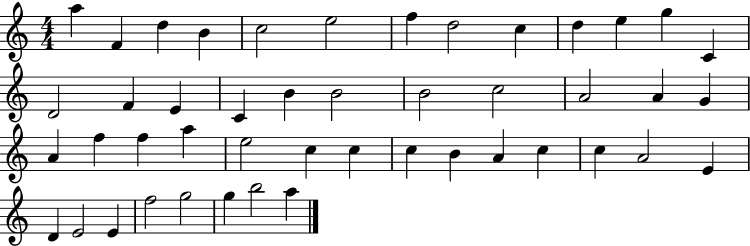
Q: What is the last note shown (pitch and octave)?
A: A5